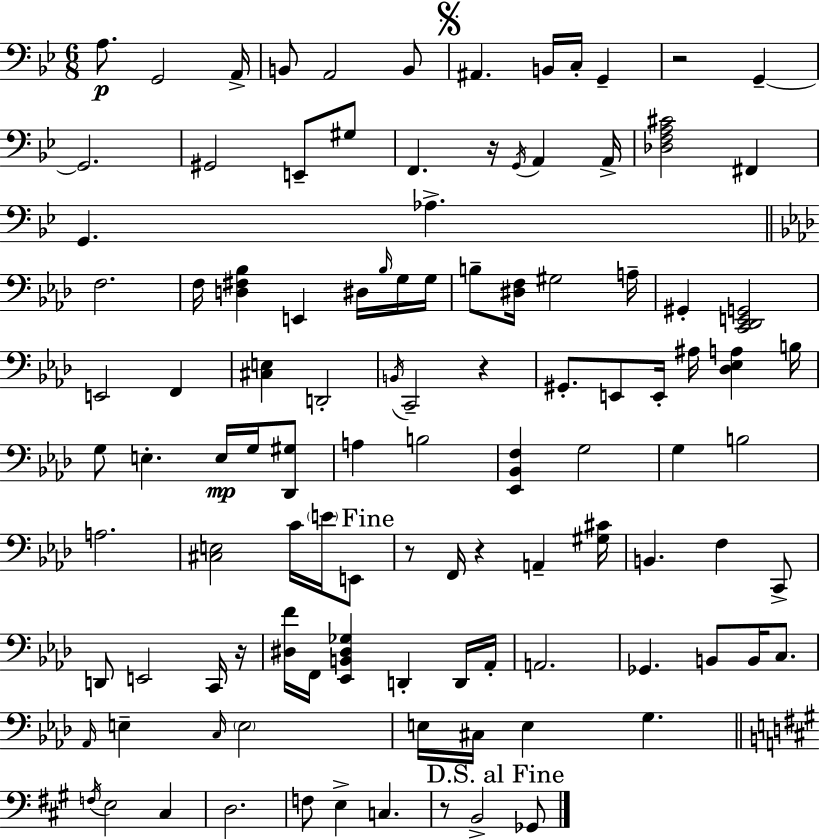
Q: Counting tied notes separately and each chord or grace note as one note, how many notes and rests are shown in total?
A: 109